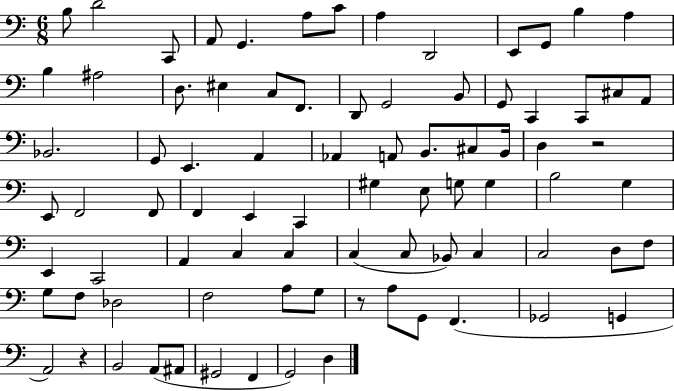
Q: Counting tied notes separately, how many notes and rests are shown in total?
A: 83